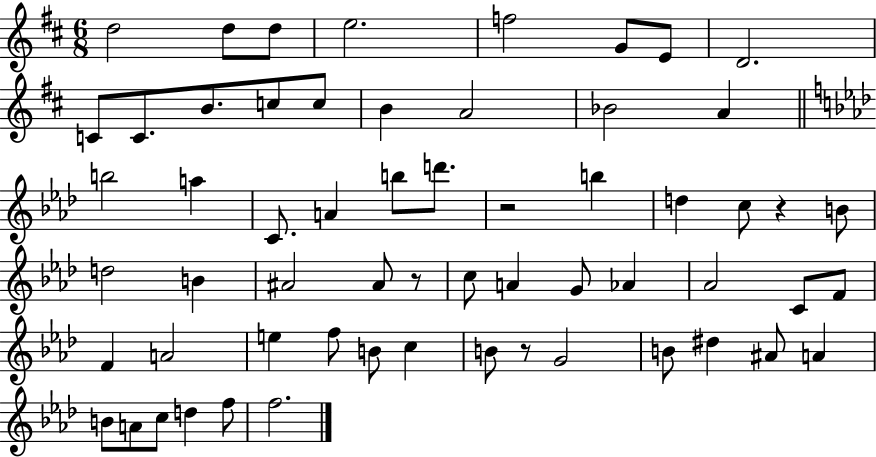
X:1
T:
M:6/8
L:1/8
K:D
d4 d d | e6 | =f4 G E | D6 |
=C =C3/2 B3/2 =c =c | B2 A4 | _B4 A2 ||
K:Ab
=b4 =a2 | C3/2 =A2 =b =d'3/2 | z4 =b2 | =d2 c z2 =B |
=d4 =B2 | ^A4 ^A z | c =A2 G _A2 | A4 C F |
F2 =A4 | =e2 f =B c2 | =B z G4 | =B ^d2 ^A =A2 |
=B =A c =d2 f | f6 |]